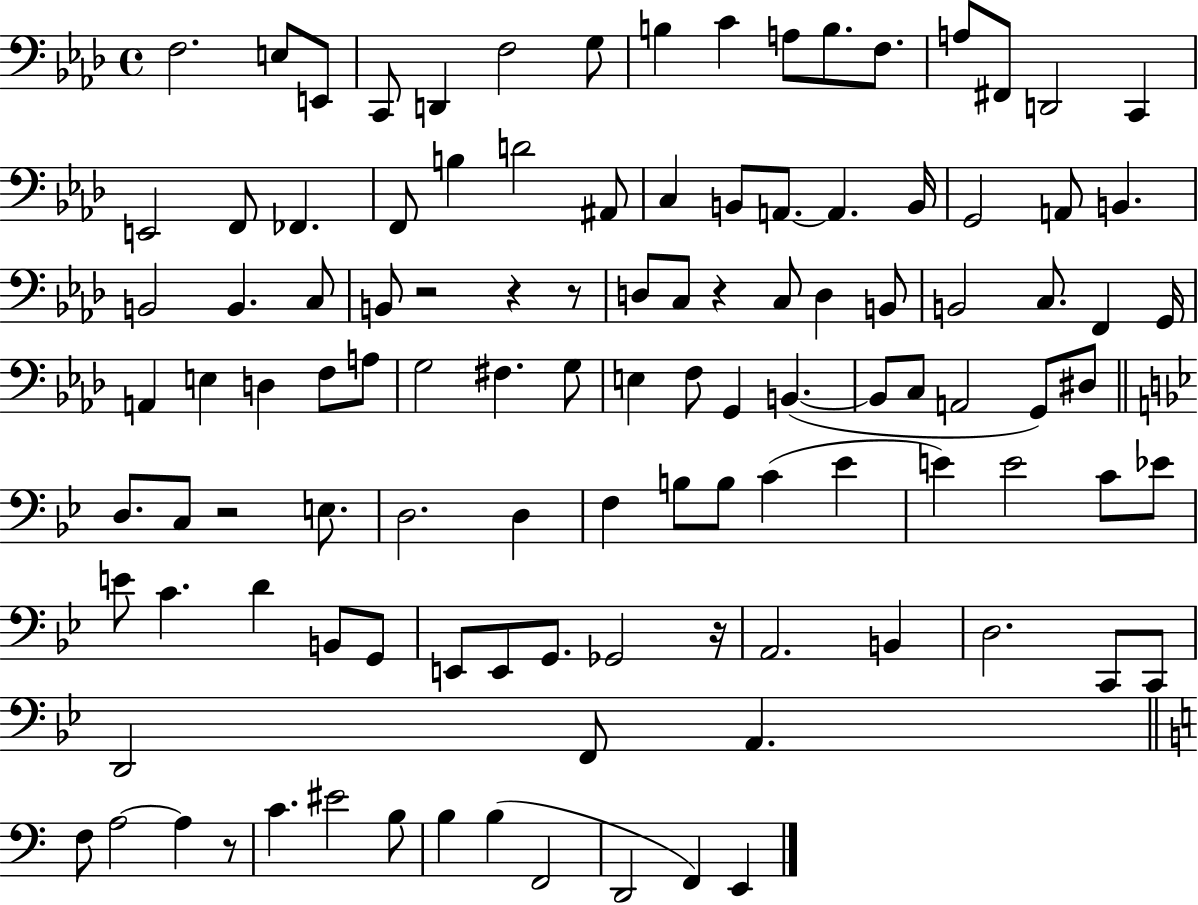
X:1
T:
M:C
L:1/8
K:Ab clef=bass
F,6 =E, =E,, | C,, =D,,2 F,4 G, | =B,2 C2 =A, =B,3/2 F,3/2 | =A, ^F,, =D,,4 C,,2 |
=E,,4 F,, _F,,3 | F,, =B,2 =D4 ^A,, | C,2 =B,, =A,,3/2- =A,,3 =B,,/2 | G,,4 =A,, =B,,3 |
=B,,4 =B,,3 C, | =B,, z4 z2 z | =D, C, z2 C, =D,2 =B,, | =B,,4 C,3/2 F,,2 G,,/2 |
=A,,2 =E,2 =D,2 F, =A, | G,4 ^F,3 G, | =E,2 F, G,,2 (=B,,3- | =B,, C, =A,,4 G,,) ^D, ||
K:Bb clef=bass
D,3/2 C, z4 =E,3/2 | D,6 D,2 | F,2 =B, =B, (C2 E2 | =E2) =E4 C _E |
=E C3 D2 =B,, G,, | =E,, =E,, G,,3/2 _G,,4 z/2 | A,,6 =B,,2 | D,6 C,, C,, |
D,,4 F,, A,,3 ||
K:C clef=bass
F, A,4- A,2 z | C3 ^E4 B, | B,2 (B,2 F,,4 | D,,4 F,,2) E,,2 |]